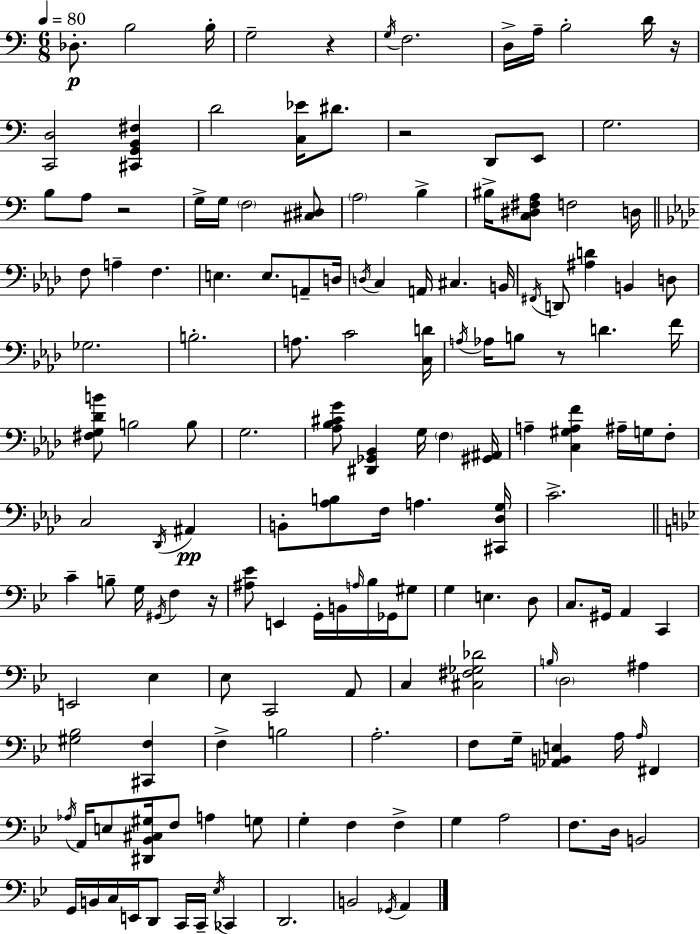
{
  \clef bass
  \numericTimeSignature
  \time 6/8
  \key c \major
  \tempo 4 = 80
  des8.-.\p b2 b16-. | g2-- r4 | \acciaccatura { g16 } f2. | d16-> a16-- b2-. d'16 r16 | \break <c, d>2 <cis, g, b, fis>4 | d'2 <c ees'>16 dis'8. | r2 d,8 e,8 | g2. | \break b8 a8 r2 | g16-> g16 \parenthesize f2 <cis dis>8 | \parenthesize a2 b4-> | bis16-> <c dis fis a>8 f2 d16 | \break \bar "||" \break \key aes \major f8 a4-- f4. | e4. e8. a,8-- d16 | \acciaccatura { d16 } c4 a,16 cis4. b,16 | \acciaccatura { fis,16 } d,8 <ais d'>4 b,4 d8 | \break ges2. | b2.-. | a8. c'2 <c d'>16 | \acciaccatura { a16 } aes16 b8 r8 d'4. f'16 | \break <fis g des' b'>8 b2 b8 | g2. | <aes bes cis' g'>8 <dis, ges, bes,>4 g16 \parenthesize f4 <gis, ais,>16 | a4-- <c gis a f'>4 ais16-- g16 f8-. | \break c2 \acciaccatura { des,16 }\pp ais,4 | b,8-. <aes b>8 f16 a4. <cis, des g>16 | c'2.-> | \bar "||" \break \key g \minor c'4-- b8-- g16 \acciaccatura { gis,16 } f4 r16 | <ais ees'>8 e,4 g,16-. b,16 \grace { a16 } bes16 ges,16 gis8 | g4 e4. d8 | c8. gis,16 a,4 c,4 | \break e,2 ees4 | ees8 c,2 a,8 | c4 <cis fis ges des'>2 | \grace { b16 } \parenthesize d2 ais4 | \break <gis bes>2 <cis, f>4 | f4-> b2 | a2.-. | f8 g16-- <aes, b, e>4 a16 \grace { a16 } fis,4 | \break \acciaccatura { aes16 } a,16 e8 <dis, bes, cis gis>16 f8 a4 g8 | g4-. f4 f4-> | g4 a2 | f8. d16 b,2 | \break g,16 b,16 c16 e,16 d,8 c,16 c,16-- \acciaccatura { ees16 } ces,4 | d,2. | b,2 \acciaccatura { ges,16 } a,4 | \bar "|."
}